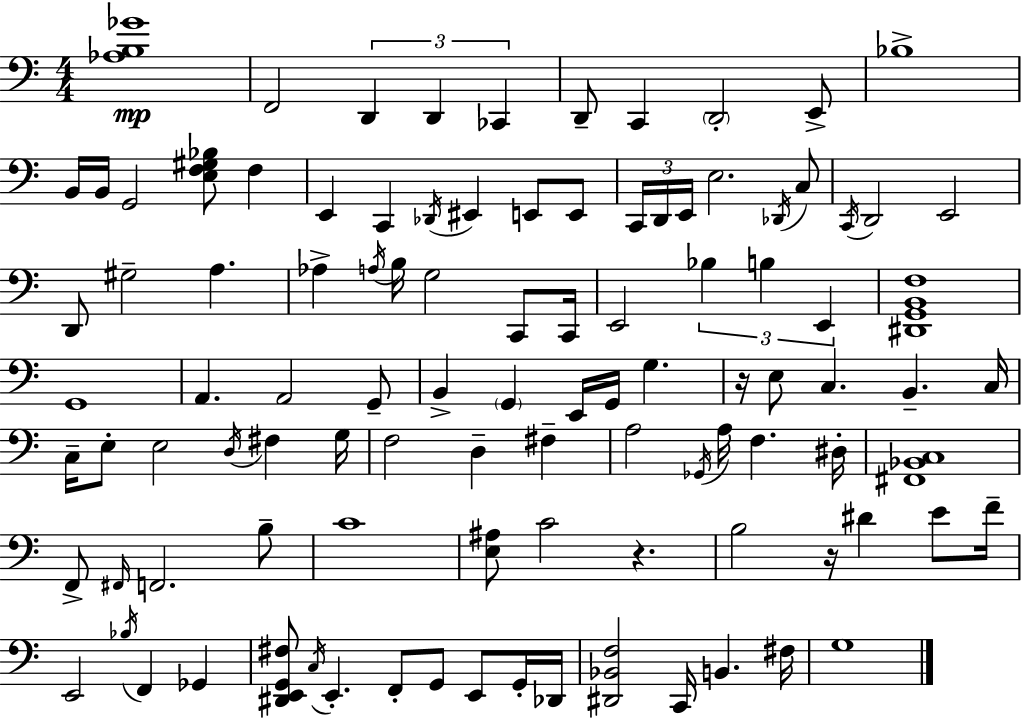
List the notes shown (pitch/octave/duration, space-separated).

[Ab3,B3,Gb4]/w F2/h 3(D2/q D2/q Cb2/q) D2/e C2/q D2/h E2/e Bb3/w B2/s B2/s G2/h [E3,F3,G#3,Bb3]/e F3/q E2/q C2/q {Db2/s} E#2/q E2/e E2/e 3(C2/s D2/s E2/s) E3/h. {Db2/s} C3/e {C2/s} D2/h E2/h D2/e G#3/h A3/q. Ab3/q {A3/s} B3/s G3/h C2/e C2/s E2/h 3(Bb3/q B3/q E2/q) [D#2,G2,B2,F3]/w G2/w A2/q. A2/h G2/e B2/q G2/q E2/s G2/s G3/q. R/s E3/e C3/q. B2/q. C3/s C3/s E3/e E3/h {D3/s} F#3/q G3/s F3/h D3/q F#3/q A3/h {Gb2/s} A3/s F3/q. D#3/s [F#2,Bb2,C3]/w F2/e {F#2/s} F2/h. B3/e C4/w [E3,A#3]/e C4/h R/q. B3/h R/s D#4/q E4/e F4/s E2/h {Bb3/s} F2/q Gb2/q [D#2,E2,G2,F#3]/e {C3/s} E2/q. F2/e G2/e E2/e G2/s Db2/s [D#2,Bb2,F3]/h C2/s B2/q. F#3/s G3/w